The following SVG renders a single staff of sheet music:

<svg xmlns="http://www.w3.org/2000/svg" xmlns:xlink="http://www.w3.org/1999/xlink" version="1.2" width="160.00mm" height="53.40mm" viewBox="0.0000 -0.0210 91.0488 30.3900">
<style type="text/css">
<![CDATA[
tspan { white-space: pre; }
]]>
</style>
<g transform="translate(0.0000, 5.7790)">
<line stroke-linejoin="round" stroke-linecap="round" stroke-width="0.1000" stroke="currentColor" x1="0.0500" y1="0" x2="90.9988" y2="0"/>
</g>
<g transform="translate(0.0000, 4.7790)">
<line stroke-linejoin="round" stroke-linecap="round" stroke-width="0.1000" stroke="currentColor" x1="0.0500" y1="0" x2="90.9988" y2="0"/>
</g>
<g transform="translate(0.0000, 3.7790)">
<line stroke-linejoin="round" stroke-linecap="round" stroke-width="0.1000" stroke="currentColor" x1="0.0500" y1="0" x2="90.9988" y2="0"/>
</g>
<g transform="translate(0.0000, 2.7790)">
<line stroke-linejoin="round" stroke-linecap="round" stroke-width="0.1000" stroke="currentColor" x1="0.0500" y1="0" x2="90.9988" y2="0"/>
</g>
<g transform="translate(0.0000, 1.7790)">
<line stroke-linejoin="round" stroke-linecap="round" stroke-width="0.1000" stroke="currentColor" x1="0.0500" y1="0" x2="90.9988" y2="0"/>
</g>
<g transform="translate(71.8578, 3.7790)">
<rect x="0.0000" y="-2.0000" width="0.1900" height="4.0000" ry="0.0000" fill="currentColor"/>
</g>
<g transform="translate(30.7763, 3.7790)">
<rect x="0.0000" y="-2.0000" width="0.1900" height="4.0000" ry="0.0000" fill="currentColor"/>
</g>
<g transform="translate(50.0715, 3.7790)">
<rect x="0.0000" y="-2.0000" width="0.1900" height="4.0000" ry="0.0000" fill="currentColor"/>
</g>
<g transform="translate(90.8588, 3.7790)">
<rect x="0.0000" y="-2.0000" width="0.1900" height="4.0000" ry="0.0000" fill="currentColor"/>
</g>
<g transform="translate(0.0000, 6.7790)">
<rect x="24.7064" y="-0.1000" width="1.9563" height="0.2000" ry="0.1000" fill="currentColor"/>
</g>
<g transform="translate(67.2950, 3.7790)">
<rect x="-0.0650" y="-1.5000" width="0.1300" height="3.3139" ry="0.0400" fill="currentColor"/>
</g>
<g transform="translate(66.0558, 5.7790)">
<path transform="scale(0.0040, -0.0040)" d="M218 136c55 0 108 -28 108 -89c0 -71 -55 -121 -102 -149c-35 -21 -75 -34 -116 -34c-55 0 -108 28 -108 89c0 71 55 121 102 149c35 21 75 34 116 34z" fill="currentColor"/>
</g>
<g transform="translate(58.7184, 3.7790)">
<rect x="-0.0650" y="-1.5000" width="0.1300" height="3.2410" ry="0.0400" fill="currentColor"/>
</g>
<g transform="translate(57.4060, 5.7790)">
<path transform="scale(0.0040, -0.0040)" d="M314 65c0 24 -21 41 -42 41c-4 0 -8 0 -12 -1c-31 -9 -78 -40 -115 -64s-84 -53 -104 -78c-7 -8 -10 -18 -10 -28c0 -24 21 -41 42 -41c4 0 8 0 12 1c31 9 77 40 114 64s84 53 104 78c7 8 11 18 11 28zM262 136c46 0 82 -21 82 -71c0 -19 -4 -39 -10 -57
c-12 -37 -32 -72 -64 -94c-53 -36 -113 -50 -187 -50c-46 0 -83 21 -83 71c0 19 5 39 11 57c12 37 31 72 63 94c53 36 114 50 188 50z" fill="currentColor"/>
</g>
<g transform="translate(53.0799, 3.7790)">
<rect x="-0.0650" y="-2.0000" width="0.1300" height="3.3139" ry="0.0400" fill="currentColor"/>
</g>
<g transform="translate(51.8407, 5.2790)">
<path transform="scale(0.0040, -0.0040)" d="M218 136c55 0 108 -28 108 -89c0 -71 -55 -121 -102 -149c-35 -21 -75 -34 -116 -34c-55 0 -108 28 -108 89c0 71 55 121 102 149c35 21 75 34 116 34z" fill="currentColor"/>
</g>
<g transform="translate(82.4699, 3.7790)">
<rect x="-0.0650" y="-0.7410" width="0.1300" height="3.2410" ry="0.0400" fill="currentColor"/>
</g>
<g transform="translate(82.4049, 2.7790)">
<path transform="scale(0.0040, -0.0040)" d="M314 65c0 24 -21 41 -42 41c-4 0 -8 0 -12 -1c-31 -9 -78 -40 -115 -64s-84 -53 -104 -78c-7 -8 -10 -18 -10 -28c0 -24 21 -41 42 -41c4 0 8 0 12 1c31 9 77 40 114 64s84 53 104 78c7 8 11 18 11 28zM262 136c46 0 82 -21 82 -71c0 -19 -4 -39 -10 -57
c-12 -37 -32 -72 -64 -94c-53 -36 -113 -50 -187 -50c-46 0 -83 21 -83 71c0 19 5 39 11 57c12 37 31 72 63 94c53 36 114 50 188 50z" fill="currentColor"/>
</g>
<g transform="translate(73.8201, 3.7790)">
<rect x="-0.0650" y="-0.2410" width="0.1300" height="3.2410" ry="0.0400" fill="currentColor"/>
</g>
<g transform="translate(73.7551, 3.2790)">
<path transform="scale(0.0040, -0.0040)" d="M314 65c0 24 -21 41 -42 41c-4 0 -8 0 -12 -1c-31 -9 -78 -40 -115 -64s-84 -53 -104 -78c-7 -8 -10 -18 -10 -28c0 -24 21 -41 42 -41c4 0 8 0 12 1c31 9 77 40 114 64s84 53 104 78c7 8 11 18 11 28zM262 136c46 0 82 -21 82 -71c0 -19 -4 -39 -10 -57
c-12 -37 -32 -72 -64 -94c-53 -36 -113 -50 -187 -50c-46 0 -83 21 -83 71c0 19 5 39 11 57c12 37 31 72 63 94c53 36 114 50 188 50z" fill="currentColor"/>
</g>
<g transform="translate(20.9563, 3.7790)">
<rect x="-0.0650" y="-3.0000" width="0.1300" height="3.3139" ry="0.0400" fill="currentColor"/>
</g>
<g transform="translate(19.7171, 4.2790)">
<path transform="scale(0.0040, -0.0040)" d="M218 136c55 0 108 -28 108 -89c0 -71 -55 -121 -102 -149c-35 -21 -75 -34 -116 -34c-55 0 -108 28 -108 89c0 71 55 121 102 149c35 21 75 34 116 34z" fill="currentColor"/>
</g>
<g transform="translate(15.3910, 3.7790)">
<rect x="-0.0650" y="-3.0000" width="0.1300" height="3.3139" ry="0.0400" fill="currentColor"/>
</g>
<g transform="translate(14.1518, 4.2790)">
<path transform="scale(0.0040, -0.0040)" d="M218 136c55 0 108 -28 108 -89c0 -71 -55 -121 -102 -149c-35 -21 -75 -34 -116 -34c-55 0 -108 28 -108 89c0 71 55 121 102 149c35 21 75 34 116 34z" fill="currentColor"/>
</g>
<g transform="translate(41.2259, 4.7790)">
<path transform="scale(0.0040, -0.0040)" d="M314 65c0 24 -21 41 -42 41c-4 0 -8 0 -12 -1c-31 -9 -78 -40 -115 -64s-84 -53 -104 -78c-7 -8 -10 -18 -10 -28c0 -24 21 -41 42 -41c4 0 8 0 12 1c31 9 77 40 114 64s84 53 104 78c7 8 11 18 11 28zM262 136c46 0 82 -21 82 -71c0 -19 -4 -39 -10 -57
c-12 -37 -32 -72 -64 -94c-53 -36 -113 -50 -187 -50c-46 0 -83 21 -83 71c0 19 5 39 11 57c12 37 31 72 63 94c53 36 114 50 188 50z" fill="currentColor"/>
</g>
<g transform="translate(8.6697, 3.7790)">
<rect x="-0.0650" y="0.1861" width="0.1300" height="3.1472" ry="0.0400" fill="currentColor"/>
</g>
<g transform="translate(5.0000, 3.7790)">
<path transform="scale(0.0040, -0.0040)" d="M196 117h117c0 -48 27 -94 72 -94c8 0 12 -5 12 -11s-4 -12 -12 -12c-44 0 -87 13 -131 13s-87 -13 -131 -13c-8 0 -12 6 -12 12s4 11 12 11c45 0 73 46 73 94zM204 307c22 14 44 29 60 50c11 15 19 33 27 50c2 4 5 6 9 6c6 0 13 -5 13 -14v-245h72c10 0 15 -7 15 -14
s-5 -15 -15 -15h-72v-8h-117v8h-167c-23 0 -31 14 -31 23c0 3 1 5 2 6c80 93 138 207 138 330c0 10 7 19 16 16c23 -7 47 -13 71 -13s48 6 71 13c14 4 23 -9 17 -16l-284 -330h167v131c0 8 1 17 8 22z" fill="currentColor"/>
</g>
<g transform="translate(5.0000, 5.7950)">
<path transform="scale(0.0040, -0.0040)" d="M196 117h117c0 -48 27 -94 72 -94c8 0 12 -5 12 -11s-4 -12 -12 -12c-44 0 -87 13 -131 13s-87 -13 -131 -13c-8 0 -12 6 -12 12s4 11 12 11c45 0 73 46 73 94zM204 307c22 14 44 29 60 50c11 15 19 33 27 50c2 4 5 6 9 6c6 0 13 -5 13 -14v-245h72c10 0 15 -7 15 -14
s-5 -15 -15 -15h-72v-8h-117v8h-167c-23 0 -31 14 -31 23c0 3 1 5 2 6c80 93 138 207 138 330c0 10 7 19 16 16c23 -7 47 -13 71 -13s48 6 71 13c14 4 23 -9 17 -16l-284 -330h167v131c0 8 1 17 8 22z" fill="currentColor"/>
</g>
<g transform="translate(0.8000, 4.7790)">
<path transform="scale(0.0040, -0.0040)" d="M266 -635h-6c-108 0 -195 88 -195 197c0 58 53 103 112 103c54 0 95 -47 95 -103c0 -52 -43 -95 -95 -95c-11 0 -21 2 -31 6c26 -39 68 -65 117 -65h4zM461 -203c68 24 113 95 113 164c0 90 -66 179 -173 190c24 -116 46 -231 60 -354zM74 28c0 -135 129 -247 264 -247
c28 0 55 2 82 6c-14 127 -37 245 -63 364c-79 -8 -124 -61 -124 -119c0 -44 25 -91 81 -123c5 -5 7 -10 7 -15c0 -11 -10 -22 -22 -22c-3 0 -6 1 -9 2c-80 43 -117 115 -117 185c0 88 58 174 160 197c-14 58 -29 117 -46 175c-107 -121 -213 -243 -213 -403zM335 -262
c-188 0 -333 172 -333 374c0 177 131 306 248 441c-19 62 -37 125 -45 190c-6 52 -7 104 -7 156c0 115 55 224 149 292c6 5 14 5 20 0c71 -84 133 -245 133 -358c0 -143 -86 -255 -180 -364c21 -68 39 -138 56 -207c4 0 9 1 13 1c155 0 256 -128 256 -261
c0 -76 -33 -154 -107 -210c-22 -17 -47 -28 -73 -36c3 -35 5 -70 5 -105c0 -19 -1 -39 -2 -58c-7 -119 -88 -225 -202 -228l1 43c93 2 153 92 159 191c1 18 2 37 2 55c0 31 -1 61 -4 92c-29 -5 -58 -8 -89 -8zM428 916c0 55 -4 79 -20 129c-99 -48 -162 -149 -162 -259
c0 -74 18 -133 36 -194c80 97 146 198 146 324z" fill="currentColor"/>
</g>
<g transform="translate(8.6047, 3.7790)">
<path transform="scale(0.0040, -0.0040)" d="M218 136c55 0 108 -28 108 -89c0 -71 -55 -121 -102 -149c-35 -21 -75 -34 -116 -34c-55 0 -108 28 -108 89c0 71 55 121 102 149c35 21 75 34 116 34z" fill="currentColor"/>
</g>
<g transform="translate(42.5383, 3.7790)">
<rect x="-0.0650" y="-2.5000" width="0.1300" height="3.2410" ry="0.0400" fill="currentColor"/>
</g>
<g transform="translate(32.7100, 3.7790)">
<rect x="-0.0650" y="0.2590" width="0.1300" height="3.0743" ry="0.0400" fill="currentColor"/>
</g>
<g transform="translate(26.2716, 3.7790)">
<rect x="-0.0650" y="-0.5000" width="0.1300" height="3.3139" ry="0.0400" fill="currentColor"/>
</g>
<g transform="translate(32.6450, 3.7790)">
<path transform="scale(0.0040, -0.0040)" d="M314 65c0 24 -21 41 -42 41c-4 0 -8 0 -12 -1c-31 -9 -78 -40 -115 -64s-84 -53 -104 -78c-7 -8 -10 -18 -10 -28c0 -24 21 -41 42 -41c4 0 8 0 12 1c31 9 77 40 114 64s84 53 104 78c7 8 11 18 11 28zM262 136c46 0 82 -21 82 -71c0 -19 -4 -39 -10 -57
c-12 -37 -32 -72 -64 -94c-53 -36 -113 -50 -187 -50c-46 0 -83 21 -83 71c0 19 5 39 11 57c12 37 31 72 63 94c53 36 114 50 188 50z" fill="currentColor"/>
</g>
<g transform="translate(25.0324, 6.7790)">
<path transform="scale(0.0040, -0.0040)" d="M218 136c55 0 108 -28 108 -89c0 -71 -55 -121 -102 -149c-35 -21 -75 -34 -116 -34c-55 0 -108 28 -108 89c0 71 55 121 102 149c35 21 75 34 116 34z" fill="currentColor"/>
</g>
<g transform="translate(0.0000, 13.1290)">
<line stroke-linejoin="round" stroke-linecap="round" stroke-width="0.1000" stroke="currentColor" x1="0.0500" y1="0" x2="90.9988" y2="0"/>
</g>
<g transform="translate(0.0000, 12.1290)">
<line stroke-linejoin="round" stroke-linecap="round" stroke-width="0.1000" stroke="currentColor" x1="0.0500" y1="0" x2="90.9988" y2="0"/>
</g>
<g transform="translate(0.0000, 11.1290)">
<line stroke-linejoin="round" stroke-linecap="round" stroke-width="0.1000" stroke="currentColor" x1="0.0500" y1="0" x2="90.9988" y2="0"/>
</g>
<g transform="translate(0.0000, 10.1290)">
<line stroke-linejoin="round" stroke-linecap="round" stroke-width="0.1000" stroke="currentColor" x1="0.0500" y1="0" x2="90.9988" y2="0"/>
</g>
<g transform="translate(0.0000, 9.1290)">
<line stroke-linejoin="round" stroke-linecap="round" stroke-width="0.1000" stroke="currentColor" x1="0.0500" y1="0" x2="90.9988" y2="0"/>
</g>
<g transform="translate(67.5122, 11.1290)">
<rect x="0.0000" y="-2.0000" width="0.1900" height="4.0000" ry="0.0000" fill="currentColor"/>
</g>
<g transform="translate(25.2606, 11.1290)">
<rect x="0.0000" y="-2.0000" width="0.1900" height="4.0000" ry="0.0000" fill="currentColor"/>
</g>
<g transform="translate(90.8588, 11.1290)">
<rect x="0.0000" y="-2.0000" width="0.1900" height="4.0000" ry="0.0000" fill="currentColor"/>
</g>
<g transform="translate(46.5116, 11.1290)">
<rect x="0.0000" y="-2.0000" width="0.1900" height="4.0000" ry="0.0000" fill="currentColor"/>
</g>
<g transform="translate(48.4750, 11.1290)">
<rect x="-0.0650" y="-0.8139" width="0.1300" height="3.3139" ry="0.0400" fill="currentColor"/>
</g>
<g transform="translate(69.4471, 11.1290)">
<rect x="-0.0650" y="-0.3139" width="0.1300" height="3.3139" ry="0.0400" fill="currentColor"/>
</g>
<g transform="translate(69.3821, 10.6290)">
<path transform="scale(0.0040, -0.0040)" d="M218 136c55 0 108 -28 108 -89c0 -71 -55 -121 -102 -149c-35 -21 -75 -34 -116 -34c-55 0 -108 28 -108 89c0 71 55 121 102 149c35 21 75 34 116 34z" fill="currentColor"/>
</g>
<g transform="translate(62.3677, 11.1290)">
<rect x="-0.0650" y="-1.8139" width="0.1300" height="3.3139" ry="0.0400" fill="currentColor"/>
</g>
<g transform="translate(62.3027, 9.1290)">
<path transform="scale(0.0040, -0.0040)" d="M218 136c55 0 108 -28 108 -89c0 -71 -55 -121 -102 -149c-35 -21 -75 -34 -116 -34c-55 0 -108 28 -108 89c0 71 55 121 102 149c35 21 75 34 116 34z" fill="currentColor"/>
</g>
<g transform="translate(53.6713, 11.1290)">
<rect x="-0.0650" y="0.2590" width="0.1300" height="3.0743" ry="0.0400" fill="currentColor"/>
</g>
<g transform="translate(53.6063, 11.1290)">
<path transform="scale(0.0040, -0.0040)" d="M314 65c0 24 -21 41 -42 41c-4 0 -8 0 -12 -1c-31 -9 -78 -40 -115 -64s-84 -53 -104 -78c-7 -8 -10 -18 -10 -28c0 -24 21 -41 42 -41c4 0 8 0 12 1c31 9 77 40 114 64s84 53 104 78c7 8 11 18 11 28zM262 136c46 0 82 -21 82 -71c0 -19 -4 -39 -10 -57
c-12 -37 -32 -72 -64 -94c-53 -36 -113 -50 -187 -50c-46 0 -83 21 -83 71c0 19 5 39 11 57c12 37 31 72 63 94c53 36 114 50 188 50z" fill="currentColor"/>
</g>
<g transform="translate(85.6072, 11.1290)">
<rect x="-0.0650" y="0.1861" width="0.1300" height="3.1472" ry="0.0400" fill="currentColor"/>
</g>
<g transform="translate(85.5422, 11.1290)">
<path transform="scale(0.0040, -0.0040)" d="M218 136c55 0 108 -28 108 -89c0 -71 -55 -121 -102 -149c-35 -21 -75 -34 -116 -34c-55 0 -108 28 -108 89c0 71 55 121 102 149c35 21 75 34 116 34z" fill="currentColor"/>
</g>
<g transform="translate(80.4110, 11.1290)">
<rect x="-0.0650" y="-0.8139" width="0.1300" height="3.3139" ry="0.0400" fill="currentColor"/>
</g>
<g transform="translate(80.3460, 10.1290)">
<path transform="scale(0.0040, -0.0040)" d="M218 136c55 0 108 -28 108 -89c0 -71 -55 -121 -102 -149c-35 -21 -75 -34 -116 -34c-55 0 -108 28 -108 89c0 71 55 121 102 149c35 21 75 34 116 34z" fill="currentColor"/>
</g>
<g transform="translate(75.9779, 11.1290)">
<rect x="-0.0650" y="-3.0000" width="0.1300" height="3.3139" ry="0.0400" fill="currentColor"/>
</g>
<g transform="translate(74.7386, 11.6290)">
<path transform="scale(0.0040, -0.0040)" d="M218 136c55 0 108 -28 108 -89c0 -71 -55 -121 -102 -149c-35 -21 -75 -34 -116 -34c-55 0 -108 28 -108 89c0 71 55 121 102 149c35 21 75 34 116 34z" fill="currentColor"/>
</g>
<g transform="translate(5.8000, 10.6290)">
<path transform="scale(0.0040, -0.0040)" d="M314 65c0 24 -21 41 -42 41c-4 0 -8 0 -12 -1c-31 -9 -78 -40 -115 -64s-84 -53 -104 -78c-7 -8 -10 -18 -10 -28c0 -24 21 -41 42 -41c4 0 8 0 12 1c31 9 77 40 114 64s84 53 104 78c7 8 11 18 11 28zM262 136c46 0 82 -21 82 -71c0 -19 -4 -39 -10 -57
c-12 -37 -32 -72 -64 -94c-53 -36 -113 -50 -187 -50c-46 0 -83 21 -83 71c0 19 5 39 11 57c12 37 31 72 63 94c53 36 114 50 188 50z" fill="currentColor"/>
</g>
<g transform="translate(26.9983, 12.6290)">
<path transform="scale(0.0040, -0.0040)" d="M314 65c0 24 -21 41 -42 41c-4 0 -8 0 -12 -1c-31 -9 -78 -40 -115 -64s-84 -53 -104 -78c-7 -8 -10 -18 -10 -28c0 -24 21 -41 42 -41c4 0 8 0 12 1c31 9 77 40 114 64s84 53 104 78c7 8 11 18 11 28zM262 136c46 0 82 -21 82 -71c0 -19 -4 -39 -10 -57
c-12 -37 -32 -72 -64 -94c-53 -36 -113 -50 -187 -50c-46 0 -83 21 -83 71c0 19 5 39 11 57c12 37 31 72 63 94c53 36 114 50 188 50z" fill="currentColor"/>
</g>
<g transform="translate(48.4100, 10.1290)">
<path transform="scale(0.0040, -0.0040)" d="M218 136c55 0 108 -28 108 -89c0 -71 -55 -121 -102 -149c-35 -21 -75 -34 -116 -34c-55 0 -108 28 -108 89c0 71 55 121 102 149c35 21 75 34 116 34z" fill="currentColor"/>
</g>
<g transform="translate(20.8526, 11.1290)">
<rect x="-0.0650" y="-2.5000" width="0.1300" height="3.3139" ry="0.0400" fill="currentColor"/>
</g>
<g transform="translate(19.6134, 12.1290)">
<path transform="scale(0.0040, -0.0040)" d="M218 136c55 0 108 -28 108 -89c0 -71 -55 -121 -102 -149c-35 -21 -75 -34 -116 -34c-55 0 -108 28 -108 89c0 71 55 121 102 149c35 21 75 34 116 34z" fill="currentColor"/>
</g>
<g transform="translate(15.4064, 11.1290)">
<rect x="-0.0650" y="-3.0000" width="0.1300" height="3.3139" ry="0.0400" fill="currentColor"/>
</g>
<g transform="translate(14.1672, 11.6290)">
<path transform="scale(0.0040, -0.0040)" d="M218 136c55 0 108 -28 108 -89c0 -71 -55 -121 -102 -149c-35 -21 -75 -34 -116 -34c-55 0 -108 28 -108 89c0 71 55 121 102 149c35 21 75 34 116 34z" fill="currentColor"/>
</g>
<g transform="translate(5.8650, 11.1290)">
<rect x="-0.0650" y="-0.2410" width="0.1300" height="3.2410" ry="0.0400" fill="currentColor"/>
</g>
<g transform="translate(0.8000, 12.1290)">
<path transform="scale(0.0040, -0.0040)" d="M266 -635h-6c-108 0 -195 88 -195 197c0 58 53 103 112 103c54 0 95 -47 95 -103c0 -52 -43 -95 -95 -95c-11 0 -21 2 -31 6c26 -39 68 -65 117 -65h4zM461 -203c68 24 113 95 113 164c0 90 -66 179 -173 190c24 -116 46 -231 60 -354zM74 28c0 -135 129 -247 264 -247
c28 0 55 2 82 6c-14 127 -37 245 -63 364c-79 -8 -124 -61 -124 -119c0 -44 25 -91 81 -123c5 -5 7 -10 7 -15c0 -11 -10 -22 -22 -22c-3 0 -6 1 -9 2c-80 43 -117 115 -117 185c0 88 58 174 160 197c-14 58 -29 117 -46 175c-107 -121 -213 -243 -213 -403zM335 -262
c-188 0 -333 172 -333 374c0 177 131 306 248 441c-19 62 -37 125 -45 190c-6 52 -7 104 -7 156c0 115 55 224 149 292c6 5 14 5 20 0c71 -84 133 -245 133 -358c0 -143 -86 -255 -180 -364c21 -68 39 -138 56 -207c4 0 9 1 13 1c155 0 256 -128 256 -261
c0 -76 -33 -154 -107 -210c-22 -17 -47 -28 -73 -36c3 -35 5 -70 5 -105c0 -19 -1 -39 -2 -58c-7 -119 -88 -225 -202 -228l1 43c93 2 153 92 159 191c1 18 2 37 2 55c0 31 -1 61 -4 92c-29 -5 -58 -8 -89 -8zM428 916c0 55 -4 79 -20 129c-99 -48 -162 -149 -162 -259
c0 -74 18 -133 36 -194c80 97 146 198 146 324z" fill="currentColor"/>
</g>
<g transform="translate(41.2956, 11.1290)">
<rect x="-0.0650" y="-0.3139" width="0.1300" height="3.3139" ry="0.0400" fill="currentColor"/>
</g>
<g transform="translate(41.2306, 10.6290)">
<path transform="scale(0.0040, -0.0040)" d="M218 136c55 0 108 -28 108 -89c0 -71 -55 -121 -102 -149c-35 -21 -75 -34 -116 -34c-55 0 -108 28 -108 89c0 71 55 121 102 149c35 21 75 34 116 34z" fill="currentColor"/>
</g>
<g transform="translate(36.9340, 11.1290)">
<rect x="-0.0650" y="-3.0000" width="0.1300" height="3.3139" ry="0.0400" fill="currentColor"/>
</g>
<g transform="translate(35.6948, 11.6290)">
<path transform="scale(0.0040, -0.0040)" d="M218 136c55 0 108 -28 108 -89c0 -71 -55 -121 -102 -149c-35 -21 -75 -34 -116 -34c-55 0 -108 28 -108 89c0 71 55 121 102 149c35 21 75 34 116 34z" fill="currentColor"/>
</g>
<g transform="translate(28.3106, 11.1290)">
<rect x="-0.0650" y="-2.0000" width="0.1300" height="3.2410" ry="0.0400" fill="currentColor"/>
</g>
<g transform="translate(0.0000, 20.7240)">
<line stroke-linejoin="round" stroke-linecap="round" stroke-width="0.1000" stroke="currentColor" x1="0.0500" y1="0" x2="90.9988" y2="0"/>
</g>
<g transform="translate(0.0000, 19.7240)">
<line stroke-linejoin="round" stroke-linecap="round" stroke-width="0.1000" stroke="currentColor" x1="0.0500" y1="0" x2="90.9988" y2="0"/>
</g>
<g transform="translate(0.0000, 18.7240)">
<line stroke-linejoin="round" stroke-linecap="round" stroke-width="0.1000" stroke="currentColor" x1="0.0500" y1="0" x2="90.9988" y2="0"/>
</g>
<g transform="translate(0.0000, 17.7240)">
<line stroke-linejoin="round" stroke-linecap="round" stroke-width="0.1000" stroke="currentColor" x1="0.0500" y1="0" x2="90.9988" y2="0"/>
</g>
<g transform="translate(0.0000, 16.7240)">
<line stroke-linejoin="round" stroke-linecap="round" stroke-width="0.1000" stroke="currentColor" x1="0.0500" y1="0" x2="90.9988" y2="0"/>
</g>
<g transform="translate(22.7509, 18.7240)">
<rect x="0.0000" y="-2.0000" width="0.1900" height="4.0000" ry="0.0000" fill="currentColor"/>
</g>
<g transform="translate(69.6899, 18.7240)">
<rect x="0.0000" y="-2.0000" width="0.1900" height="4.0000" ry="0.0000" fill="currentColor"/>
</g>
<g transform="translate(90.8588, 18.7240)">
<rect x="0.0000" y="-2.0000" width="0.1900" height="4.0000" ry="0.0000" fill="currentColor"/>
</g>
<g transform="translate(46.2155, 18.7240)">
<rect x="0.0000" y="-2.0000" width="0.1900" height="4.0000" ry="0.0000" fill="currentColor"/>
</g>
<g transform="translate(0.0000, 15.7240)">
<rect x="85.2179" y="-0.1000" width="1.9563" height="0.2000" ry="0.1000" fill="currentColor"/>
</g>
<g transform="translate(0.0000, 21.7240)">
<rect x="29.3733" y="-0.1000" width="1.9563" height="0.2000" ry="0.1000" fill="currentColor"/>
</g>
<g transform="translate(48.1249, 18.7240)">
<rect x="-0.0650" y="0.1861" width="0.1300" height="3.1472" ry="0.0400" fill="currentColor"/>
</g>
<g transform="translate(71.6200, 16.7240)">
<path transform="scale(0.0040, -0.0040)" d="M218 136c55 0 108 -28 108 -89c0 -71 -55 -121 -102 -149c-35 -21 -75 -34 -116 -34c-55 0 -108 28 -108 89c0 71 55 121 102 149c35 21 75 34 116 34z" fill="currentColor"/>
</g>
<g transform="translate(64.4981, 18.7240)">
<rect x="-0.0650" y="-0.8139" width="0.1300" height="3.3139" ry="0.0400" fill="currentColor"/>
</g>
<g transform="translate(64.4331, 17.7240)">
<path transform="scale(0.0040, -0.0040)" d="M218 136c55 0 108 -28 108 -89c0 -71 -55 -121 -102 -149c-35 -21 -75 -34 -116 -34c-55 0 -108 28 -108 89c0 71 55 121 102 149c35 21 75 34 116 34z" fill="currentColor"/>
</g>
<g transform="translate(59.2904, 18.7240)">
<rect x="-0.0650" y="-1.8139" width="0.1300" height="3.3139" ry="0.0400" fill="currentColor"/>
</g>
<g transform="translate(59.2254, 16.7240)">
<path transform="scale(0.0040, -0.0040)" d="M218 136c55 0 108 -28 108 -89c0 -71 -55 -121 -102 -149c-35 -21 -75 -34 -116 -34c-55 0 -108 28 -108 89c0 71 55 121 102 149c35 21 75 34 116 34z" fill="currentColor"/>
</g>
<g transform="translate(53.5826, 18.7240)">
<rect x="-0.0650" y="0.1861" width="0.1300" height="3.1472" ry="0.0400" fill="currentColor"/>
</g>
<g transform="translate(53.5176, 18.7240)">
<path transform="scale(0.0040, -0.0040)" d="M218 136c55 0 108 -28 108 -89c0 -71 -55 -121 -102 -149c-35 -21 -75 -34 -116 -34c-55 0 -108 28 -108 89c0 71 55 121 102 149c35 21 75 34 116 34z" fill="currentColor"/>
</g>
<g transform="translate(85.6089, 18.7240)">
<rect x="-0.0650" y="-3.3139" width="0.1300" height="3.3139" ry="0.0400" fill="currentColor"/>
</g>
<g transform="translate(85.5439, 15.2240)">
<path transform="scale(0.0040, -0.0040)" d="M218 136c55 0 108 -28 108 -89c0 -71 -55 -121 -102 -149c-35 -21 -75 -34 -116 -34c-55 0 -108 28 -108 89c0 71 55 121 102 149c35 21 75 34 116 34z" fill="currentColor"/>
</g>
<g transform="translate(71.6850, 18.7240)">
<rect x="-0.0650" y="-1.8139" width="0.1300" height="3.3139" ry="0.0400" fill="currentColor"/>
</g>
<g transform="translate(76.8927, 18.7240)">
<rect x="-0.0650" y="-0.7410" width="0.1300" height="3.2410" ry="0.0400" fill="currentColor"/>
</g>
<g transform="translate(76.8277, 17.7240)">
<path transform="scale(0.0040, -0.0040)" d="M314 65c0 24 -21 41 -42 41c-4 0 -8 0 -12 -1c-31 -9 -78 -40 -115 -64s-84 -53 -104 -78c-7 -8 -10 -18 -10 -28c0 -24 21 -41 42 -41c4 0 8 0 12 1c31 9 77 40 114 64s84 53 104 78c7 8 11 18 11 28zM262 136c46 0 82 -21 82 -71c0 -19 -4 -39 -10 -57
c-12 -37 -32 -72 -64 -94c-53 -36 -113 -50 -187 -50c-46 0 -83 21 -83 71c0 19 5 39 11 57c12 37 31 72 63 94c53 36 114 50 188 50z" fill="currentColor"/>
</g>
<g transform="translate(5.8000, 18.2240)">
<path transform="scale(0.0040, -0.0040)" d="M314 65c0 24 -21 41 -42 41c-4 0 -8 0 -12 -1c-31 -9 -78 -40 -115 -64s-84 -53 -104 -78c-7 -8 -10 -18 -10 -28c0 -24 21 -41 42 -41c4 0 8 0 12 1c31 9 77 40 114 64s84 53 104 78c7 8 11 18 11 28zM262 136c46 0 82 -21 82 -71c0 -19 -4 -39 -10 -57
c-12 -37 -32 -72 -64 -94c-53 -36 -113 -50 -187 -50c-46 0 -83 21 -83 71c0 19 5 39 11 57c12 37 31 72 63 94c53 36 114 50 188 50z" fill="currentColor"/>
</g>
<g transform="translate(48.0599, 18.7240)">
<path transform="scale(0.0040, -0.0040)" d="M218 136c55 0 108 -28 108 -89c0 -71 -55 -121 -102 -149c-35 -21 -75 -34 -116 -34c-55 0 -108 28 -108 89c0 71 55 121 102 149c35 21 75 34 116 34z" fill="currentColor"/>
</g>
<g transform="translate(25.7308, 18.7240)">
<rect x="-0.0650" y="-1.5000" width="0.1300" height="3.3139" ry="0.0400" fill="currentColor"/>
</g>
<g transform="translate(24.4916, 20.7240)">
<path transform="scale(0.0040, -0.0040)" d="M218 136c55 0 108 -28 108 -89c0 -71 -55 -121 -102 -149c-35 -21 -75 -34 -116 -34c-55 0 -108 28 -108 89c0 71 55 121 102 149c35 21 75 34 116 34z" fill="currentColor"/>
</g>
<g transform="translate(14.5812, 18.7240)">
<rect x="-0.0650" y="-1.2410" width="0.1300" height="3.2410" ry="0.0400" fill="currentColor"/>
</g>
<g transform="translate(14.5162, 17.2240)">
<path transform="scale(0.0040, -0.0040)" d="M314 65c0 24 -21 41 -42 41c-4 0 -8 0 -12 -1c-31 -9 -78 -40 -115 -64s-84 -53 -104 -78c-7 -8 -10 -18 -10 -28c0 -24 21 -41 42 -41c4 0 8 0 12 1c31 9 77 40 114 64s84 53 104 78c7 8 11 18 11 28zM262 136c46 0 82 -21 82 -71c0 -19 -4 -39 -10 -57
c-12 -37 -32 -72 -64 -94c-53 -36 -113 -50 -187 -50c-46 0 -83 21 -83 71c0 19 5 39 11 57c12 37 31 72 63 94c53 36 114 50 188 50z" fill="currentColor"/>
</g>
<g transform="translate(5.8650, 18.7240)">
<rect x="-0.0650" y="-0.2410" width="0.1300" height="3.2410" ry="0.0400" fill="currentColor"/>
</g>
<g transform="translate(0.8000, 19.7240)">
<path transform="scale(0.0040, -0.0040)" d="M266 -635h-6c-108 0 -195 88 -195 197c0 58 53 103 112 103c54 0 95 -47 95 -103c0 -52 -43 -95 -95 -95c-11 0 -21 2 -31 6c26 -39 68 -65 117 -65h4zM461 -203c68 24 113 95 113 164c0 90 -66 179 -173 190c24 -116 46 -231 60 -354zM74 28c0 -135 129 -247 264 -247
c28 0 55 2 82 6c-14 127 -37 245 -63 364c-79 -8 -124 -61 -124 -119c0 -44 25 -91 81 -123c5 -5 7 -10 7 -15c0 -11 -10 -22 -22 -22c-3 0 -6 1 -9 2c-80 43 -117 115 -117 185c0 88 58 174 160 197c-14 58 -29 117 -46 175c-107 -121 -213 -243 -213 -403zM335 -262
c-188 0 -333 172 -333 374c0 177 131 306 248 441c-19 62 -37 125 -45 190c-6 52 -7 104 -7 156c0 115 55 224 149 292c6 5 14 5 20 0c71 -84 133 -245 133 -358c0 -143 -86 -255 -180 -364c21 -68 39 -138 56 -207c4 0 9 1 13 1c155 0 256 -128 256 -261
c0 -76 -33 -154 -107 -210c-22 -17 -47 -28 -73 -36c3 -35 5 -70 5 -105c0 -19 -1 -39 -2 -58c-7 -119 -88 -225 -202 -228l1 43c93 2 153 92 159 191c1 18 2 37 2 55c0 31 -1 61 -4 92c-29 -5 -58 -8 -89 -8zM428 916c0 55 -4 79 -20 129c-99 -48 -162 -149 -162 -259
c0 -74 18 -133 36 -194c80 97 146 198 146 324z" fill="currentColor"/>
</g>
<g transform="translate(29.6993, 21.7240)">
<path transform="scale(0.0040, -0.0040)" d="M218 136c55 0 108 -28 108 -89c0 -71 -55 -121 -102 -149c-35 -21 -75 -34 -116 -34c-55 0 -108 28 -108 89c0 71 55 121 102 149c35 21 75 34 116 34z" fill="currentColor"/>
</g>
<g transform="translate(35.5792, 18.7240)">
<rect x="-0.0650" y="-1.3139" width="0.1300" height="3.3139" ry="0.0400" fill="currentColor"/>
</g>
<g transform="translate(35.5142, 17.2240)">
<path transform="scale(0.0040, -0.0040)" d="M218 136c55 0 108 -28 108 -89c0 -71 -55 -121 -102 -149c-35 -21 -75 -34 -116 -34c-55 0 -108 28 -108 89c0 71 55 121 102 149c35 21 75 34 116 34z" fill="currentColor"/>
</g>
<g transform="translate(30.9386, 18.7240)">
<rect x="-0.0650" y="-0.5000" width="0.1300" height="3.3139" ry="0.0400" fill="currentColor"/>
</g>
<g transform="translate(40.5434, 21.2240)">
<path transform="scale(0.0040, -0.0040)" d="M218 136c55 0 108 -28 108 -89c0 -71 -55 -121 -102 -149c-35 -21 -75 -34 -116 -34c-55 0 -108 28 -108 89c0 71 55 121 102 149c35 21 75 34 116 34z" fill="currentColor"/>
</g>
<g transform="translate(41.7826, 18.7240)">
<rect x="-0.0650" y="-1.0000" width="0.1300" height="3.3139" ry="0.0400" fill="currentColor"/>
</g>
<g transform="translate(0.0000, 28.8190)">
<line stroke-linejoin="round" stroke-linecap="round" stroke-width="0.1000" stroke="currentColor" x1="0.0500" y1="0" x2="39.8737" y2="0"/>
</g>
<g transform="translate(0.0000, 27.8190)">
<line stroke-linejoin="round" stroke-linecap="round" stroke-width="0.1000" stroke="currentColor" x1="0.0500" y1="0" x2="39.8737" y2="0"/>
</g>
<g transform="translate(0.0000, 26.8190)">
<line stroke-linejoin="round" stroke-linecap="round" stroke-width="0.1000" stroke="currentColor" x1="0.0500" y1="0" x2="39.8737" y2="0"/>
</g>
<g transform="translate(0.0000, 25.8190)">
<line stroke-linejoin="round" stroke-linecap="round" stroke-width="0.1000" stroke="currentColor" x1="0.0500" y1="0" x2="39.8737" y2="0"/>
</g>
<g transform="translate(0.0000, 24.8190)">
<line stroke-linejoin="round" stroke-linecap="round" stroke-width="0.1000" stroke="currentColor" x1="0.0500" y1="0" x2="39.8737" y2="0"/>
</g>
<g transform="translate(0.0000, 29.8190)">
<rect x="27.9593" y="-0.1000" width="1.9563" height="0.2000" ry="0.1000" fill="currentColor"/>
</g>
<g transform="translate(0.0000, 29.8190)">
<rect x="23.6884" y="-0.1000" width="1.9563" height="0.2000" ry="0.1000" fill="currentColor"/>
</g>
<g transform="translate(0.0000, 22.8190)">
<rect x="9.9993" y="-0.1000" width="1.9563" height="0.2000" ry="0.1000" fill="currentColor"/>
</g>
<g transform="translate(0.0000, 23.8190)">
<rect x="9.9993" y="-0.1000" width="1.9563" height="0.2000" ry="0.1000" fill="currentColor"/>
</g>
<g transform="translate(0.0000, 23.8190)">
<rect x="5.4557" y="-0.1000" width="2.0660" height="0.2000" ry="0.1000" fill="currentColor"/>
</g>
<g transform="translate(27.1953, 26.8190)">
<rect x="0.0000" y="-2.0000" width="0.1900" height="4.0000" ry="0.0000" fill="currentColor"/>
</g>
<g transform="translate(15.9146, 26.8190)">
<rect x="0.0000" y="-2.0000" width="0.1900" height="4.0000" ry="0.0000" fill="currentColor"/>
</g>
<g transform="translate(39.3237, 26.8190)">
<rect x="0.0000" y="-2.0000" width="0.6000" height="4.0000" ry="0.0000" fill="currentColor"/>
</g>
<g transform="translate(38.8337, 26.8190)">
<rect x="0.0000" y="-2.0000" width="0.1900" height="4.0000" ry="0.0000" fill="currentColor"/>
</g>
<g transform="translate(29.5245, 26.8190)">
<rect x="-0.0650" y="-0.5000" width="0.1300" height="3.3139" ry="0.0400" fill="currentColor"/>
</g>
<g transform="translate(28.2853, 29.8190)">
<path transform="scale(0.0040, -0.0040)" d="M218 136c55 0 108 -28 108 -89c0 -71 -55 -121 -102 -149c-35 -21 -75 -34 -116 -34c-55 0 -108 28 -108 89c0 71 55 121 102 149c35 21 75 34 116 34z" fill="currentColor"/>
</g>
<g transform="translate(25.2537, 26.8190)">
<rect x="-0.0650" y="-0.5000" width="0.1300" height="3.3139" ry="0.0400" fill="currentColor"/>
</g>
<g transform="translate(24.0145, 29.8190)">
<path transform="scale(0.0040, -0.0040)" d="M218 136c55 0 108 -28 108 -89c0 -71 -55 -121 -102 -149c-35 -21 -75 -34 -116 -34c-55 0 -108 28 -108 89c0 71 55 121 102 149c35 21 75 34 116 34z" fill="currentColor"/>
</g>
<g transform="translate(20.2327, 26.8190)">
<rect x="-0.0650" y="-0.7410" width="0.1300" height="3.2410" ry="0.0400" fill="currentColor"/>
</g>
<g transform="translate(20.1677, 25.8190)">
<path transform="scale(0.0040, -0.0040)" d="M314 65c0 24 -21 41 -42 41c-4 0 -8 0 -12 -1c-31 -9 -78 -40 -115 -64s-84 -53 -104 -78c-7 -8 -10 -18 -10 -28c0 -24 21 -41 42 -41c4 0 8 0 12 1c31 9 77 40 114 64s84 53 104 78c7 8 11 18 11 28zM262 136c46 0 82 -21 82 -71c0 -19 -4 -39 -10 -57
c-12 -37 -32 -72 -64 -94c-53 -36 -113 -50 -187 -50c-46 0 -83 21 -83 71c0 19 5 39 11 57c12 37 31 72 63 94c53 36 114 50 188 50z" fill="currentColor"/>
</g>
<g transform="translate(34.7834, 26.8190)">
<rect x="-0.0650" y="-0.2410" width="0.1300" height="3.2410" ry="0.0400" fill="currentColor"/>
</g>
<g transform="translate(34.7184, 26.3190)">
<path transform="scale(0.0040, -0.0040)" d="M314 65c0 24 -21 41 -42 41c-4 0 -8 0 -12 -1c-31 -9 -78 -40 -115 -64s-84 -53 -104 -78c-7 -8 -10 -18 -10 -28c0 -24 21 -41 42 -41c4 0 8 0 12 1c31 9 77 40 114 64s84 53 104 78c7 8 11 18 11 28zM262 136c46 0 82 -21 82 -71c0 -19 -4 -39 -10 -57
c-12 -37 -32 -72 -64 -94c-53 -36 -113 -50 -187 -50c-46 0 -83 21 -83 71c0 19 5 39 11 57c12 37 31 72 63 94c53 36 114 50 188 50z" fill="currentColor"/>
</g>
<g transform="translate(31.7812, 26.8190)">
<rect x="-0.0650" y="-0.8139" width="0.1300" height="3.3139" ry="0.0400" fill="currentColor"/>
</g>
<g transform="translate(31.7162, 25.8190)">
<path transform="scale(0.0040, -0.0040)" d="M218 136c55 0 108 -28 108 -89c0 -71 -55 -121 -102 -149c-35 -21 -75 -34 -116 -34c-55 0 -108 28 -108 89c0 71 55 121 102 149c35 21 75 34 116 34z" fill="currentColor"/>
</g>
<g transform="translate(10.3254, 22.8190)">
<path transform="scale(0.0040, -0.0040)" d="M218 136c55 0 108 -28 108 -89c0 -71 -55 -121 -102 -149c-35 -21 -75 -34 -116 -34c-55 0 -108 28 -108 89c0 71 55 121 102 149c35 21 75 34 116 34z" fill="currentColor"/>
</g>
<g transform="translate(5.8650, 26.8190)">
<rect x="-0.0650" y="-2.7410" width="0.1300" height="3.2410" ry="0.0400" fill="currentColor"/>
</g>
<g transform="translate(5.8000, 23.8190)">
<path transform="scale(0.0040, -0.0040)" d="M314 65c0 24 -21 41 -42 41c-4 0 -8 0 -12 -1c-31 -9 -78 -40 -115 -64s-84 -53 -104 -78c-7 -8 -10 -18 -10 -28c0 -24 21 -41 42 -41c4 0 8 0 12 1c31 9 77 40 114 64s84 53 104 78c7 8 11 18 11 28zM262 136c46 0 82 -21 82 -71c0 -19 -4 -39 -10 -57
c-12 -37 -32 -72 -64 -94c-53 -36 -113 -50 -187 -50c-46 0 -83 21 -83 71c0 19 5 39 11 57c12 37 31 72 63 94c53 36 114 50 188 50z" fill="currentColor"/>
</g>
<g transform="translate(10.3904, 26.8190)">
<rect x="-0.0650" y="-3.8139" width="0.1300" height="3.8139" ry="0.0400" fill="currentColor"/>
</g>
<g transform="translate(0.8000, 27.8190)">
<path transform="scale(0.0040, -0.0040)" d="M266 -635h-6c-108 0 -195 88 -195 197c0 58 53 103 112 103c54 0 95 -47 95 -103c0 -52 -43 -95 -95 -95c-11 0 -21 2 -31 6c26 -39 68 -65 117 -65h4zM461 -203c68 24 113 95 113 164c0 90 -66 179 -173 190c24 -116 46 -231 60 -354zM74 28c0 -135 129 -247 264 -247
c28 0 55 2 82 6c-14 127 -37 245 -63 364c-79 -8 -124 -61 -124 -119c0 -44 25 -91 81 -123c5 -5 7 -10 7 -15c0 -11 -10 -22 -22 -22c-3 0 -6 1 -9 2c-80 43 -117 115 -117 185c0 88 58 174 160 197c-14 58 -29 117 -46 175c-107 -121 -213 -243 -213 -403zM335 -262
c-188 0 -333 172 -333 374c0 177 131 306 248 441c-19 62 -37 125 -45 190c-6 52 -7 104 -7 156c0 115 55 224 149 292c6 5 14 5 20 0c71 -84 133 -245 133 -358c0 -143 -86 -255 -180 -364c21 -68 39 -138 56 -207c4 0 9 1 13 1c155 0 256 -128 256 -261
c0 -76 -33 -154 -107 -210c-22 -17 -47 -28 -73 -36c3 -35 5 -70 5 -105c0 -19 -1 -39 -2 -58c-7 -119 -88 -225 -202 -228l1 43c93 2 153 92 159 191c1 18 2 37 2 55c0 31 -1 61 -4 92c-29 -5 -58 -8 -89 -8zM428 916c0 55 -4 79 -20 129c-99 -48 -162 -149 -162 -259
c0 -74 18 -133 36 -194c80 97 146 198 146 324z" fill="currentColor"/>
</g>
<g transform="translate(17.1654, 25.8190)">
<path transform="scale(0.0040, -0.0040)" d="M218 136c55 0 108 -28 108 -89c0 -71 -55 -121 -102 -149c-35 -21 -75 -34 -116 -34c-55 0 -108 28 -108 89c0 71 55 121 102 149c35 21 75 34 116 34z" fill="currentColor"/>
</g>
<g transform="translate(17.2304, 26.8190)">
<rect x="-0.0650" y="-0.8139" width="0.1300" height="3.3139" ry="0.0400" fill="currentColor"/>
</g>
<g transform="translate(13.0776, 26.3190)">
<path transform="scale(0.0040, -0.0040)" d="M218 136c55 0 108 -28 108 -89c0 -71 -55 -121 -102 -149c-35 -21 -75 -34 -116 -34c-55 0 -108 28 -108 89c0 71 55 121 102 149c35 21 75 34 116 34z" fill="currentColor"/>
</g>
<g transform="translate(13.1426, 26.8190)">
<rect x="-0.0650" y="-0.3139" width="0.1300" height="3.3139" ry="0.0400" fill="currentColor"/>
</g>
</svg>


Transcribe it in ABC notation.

X:1
T:
M:4/4
L:1/8
K:C
B2 A2 A2 C2 | B4 G4 | F2 E4 E2 | c4 d4 |
c4 A2 G2 | F4 A2 c2 | d2 B4 f2 | c2 A2 d2 B2 |
c4 e4 | E2 C2 e2 D2 | B2 B2 f2 d2 | f2 d4 b2 |
a4 c'2 c2 | d2 d4 C2 | C2 d2 c4 |]